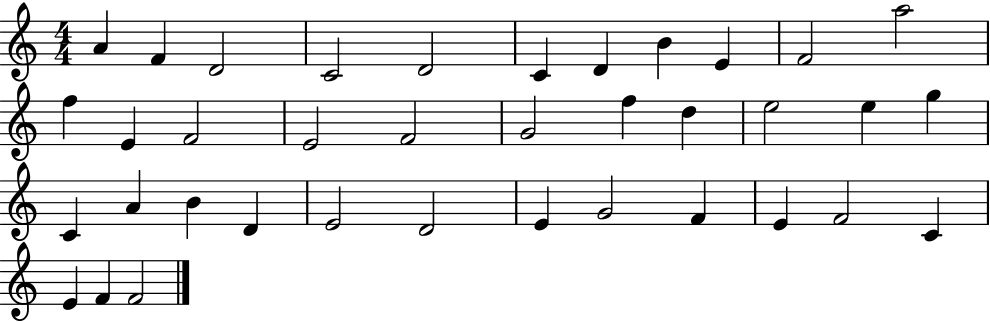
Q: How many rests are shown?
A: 0